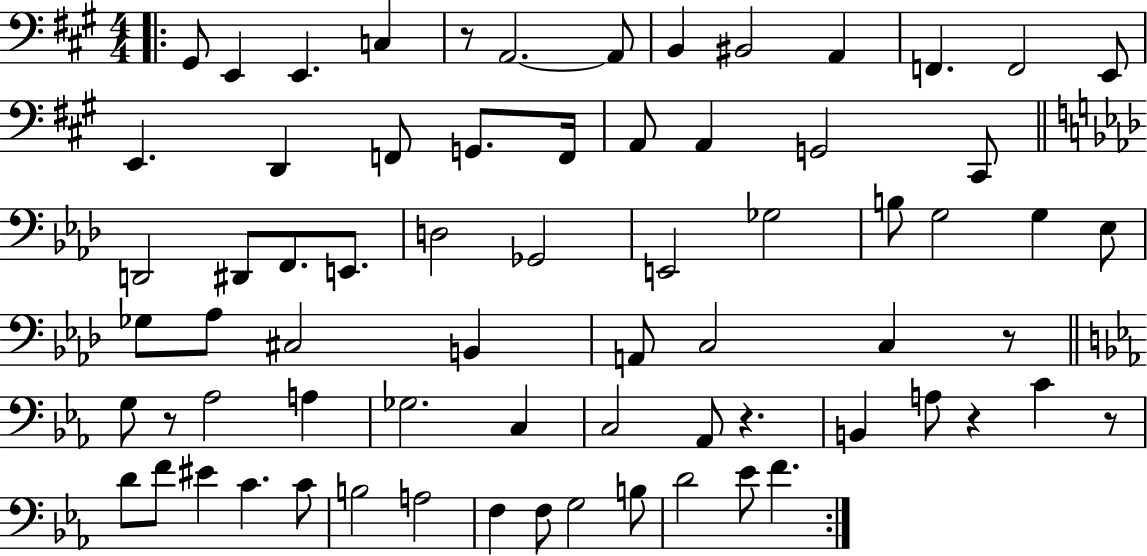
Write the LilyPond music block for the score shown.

{
  \clef bass
  \numericTimeSignature
  \time 4/4
  \key a \major
  \repeat volta 2 { \bar ".|:" gis,8 e,4 e,4. c4 | r8 a,2.~ a,8 | b,4 bis,2 a,4 | f,4. f,2 e,8 | \break e,4. d,4 f,8 g,8. f,16 | a,8 a,4 g,2 cis,8 | \bar "||" \break \key f \minor d,2 dis,8 f,8. e,8. | d2 ges,2 | e,2 ges2 | b8 g2 g4 ees8 | \break ges8 aes8 cis2 b,4 | a,8 c2 c4 r8 | \bar "||" \break \key c \minor g8 r8 aes2 a4 | ges2. c4 | c2 aes,8 r4. | b,4 a8 r4 c'4 r8 | \break d'8 f'8 eis'4 c'4. c'8 | b2 a2 | f4 f8 g2 b8 | d'2 ees'8 f'4. | \break }
}